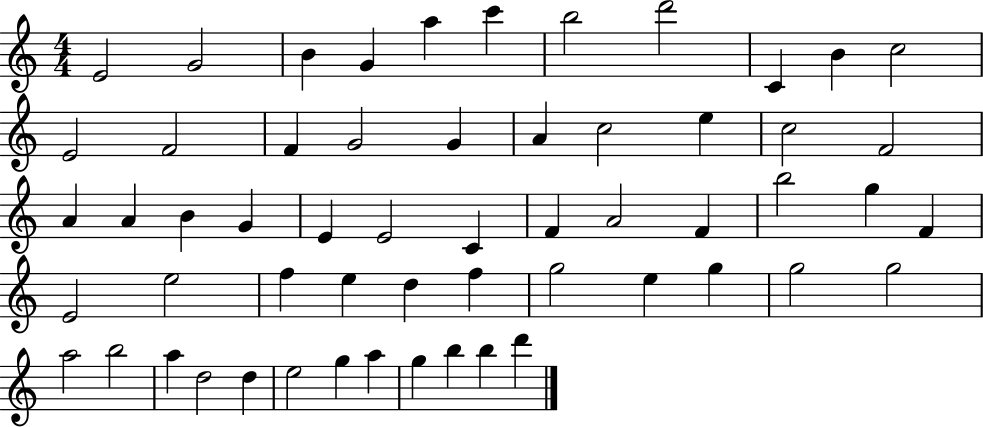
{
  \clef treble
  \numericTimeSignature
  \time 4/4
  \key c \major
  e'2 g'2 | b'4 g'4 a''4 c'''4 | b''2 d'''2 | c'4 b'4 c''2 | \break e'2 f'2 | f'4 g'2 g'4 | a'4 c''2 e''4 | c''2 f'2 | \break a'4 a'4 b'4 g'4 | e'4 e'2 c'4 | f'4 a'2 f'4 | b''2 g''4 f'4 | \break e'2 e''2 | f''4 e''4 d''4 f''4 | g''2 e''4 g''4 | g''2 g''2 | \break a''2 b''2 | a''4 d''2 d''4 | e''2 g''4 a''4 | g''4 b''4 b''4 d'''4 | \break \bar "|."
}